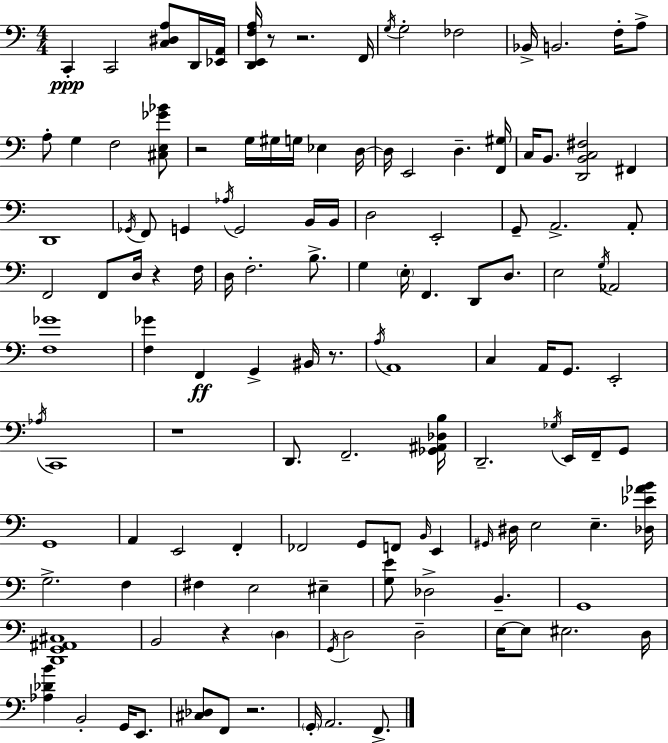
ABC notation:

X:1
T:
M:4/4
L:1/8
K:Am clef=bass
!ppp!.C,,2 C,,4 [C,^D,A,] =D,,/2 [_E,,A,,]/2 | [D,,E,,F,A,]/2 z z6 F,,/2 | {/G,/2} .G,4 _F,4 | !accent!_B,,/2 =B,,6 .F,/2 !accent!A, |
.A, G,2 F,4 [^C,E,_G_B] | z4 G,/2 ^G,/2 =G,/2 _E,2 D,/2- | D,/2 E,,4 !tenuto!D,3 [F,,^G,]/2 | C,/2 B,,3/2 [D,,B,,C,^F,]4 ^F,,2 |
D,,8 | {/_G,,/2} F,, =G,,2 {/_A,/2} =G,,4 B,,/2 B,,/2 | D,4 .E,,4 | !tenuto!G,, !accent!A,,6 .A,, |
F,,4 F,, D,/2 z2 F,/2 | D,/2 .F,6 !accent!B,3/2 | G,2 .E,/2 F,,3 D,, D,3/2 | E,4 {/G,/2} _A,,4 |
[F,_G]8 | [F,_G]2 !ff!F,,2 !accent!=G,,2 ^B,,/2 z3/2 | {/A,/2} A,,8 | C,2 A,,/2 G,,3/2 .E,,4 |
{/_A,/2} C,,8 | z8 | D,,3/2 !tenuto!F,,6 [_G,,^A,,_D,B,]/2 | !tenuto!D,,6 {/_G,/2} E,,/2 !tenuto!F,,/2 =G,, |
G,,8 | A,,2 E,,4 .F,,2 | _F,,4 G,, =F,, {B,,/2} E,,2 | {^G,,/2} ^D,/2 E,4 !tenuto!E,3 [_D,_E_AB]/2 |
!accent!G,6 F,2 | ^F,2 E,4 !tenuto!^E,2 | [G,E] !accent!_D,4 !tenuto!B,,3 | G,,8 |
[D,,G,,^A,,^C,]8 | B,,4 z2 D,2 | {/G,,/2} D,4 !tenuto!D,4 | E,/2- E, ^E,6 D,/2 |
[_A,_DB]2 .B,,4 G,,/2 E,,3/2 | [^C,_D,] F,, z6 | .G,,/2 A,,6 !accent!F,,3/2 |]